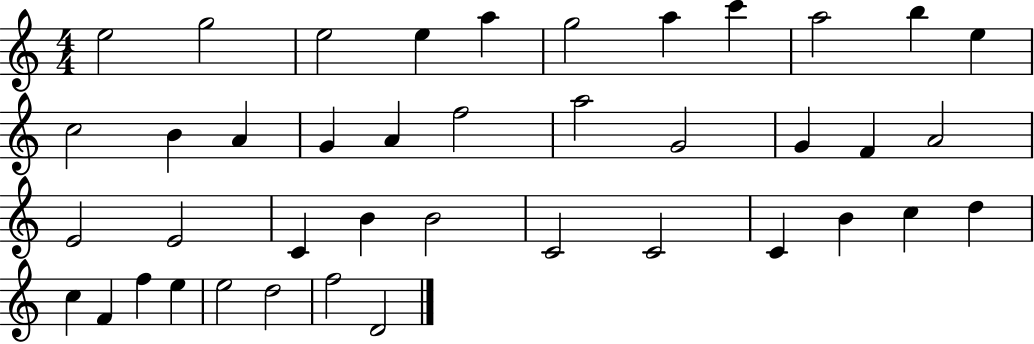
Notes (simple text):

E5/h G5/h E5/h E5/q A5/q G5/h A5/q C6/q A5/h B5/q E5/q C5/h B4/q A4/q G4/q A4/q F5/h A5/h G4/h G4/q F4/q A4/h E4/h E4/h C4/q B4/q B4/h C4/h C4/h C4/q B4/q C5/q D5/q C5/q F4/q F5/q E5/q E5/h D5/h F5/h D4/h